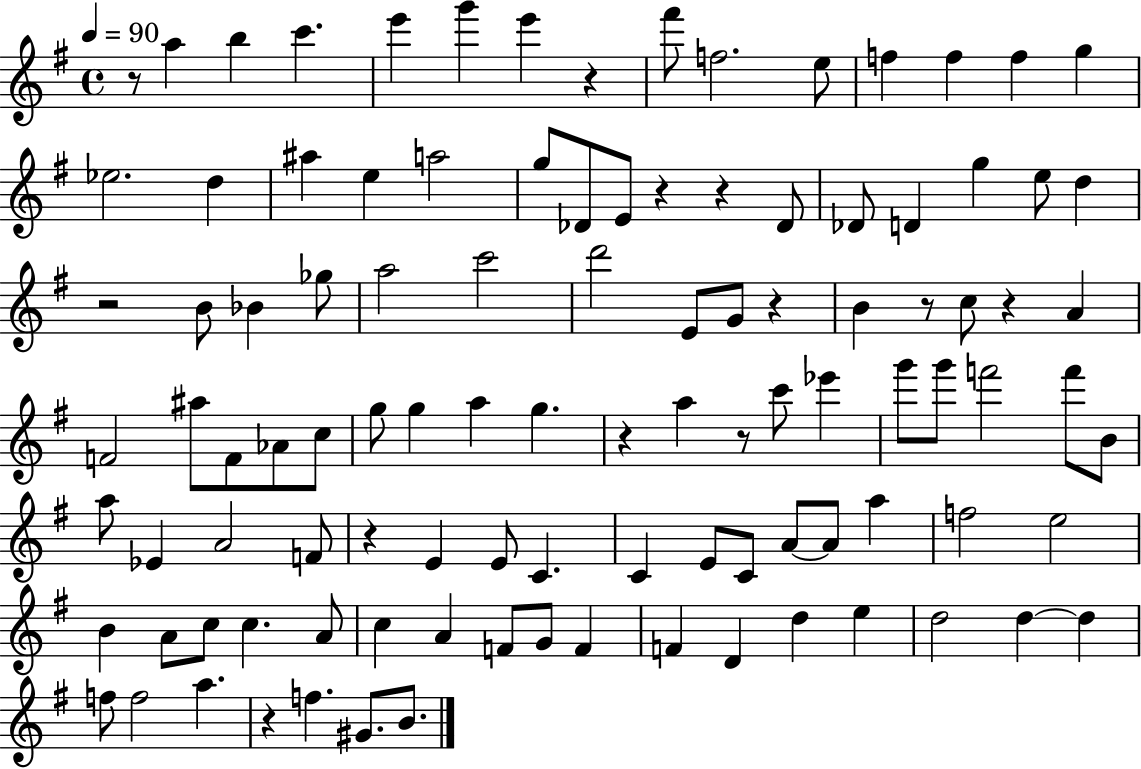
{
  \clef treble
  \time 4/4
  \defaultTimeSignature
  \key g \major
  \tempo 4 = 90
  r8 a''4 b''4 c'''4. | e'''4 g'''4 e'''4 r4 | fis'''8 f''2. e''8 | f''4 f''4 f''4 g''4 | \break ees''2. d''4 | ais''4 e''4 a''2 | g''8 des'8 e'8 r4 r4 des'8 | des'8 d'4 g''4 e''8 d''4 | \break r2 b'8 bes'4 ges''8 | a''2 c'''2 | d'''2 e'8 g'8 r4 | b'4 r8 c''8 r4 a'4 | \break f'2 ais''8 f'8 aes'8 c''8 | g''8 g''4 a''4 g''4. | r4 a''4 r8 c'''8 ees'''4 | g'''8 g'''8 f'''2 f'''8 b'8 | \break a''8 ees'4 a'2 f'8 | r4 e'4 e'8 c'4. | c'4 e'8 c'8 a'8~ a'8 a''4 | f''2 e''2 | \break b'4 a'8 c''8 c''4. a'8 | c''4 a'4 f'8 g'8 f'4 | f'4 d'4 d''4 e''4 | d''2 d''4~ d''4 | \break f''8 f''2 a''4. | r4 f''4. gis'8. b'8. | \bar "|."
}